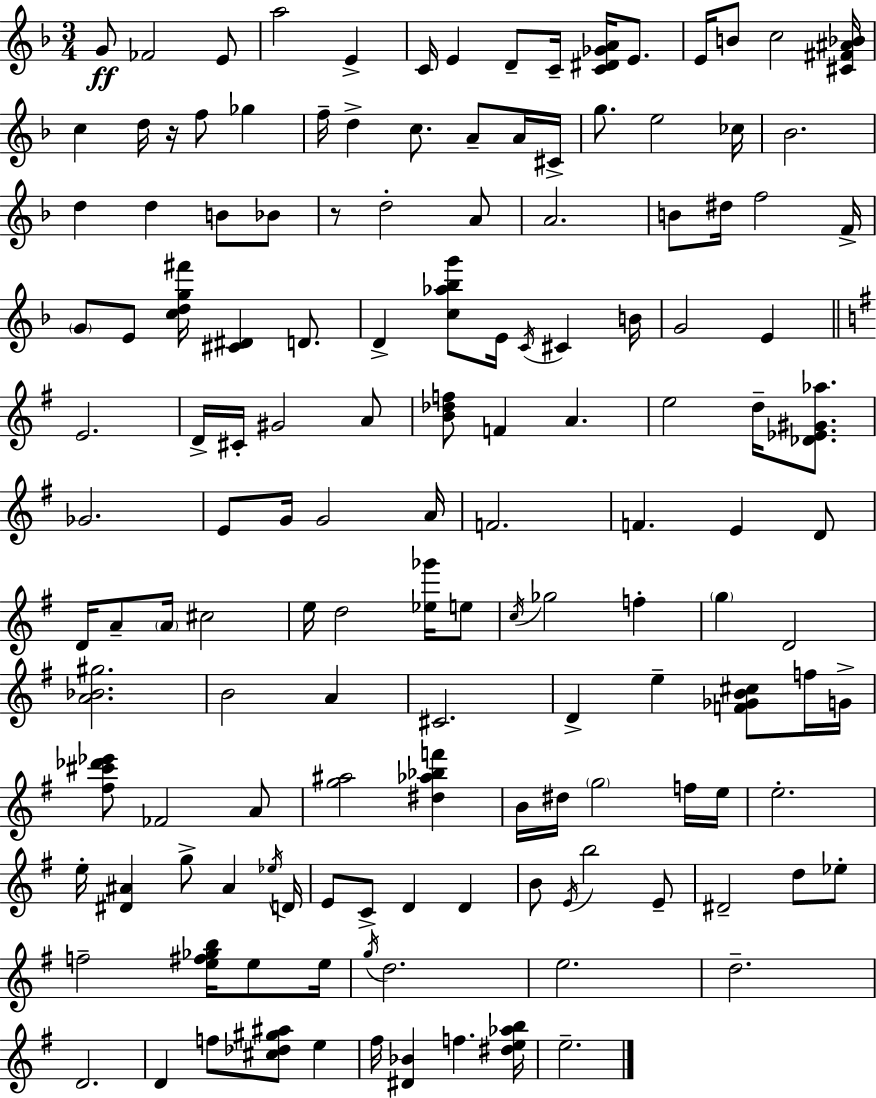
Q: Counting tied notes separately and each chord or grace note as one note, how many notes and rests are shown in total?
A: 143